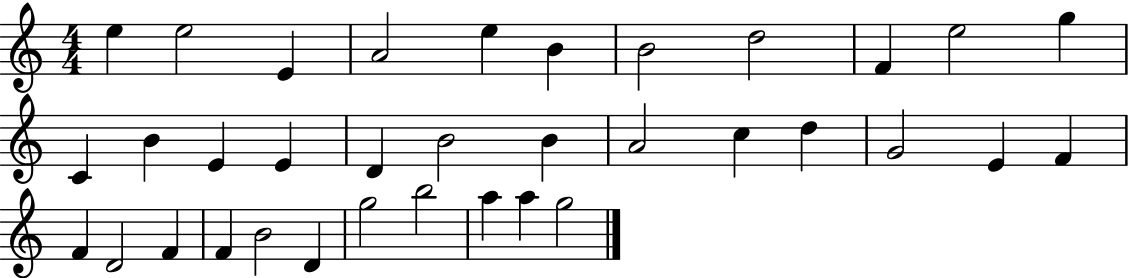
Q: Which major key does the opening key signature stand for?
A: C major